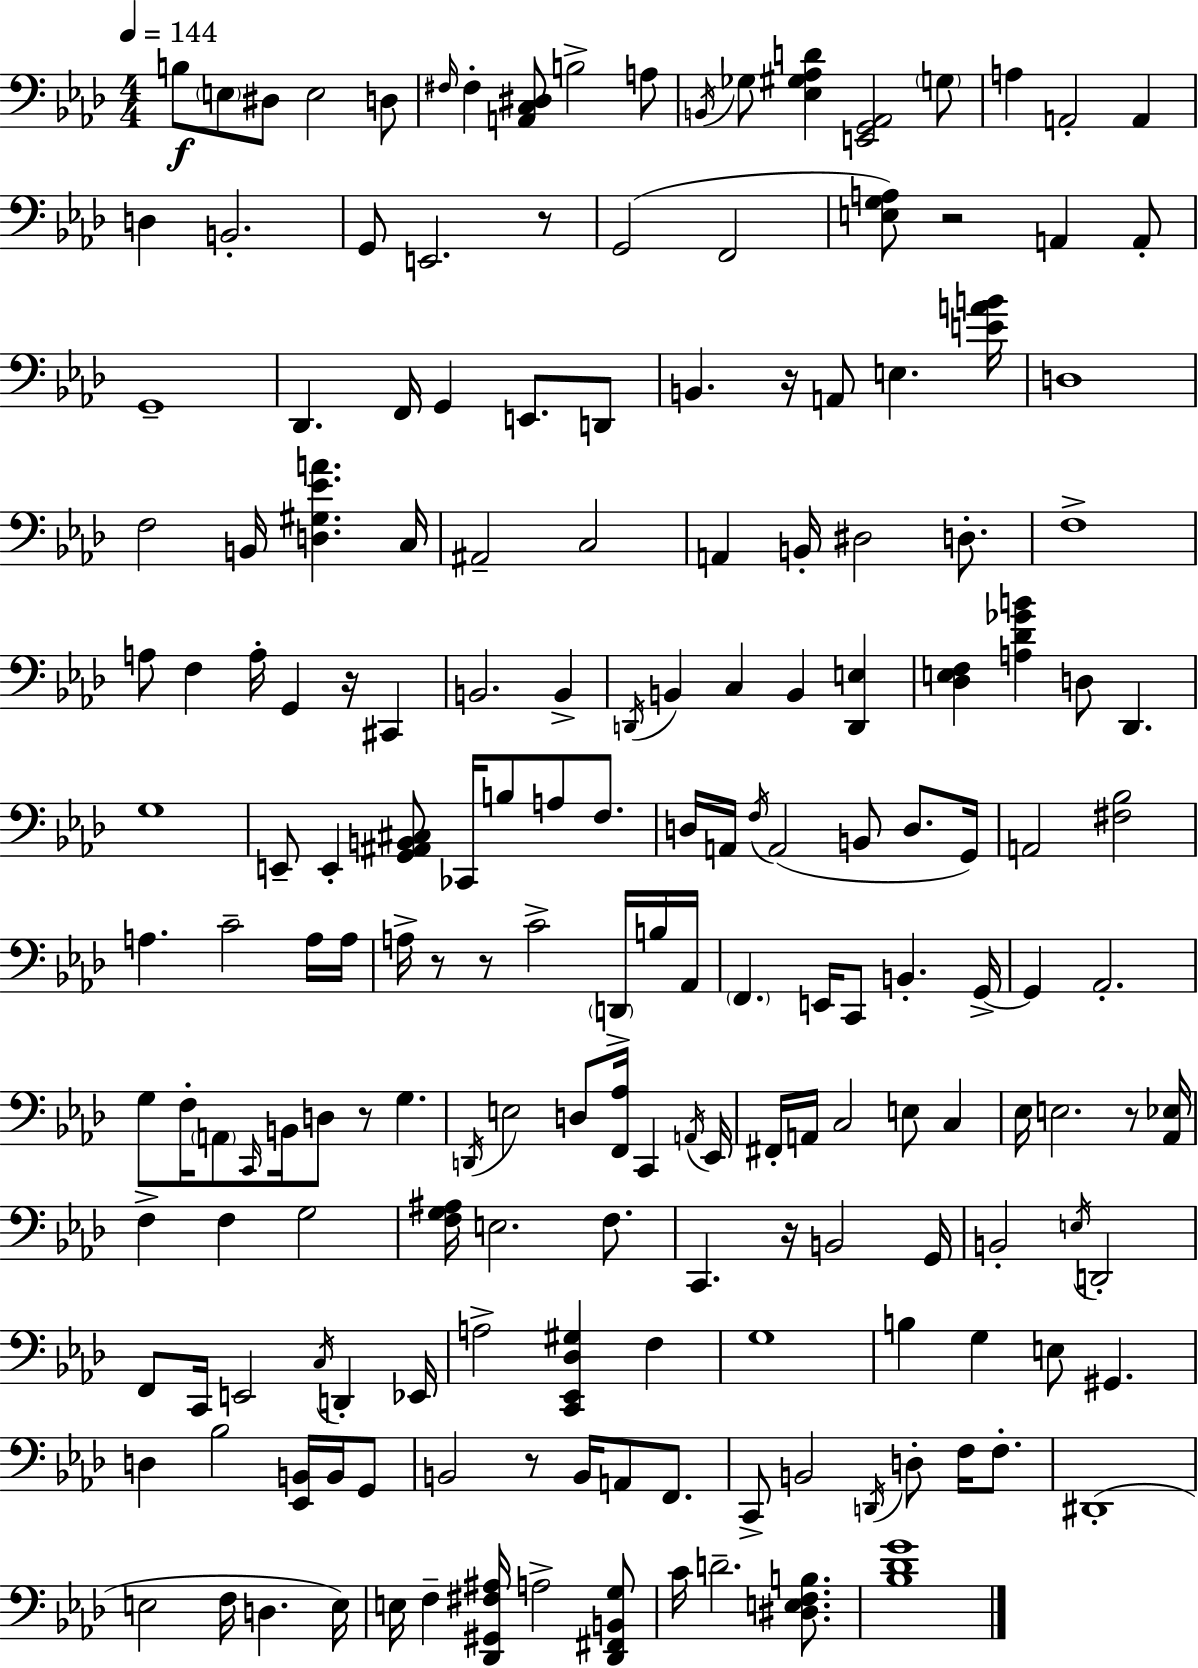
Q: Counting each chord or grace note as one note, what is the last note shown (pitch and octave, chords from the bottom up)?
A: [Bb3,Db4,G4]